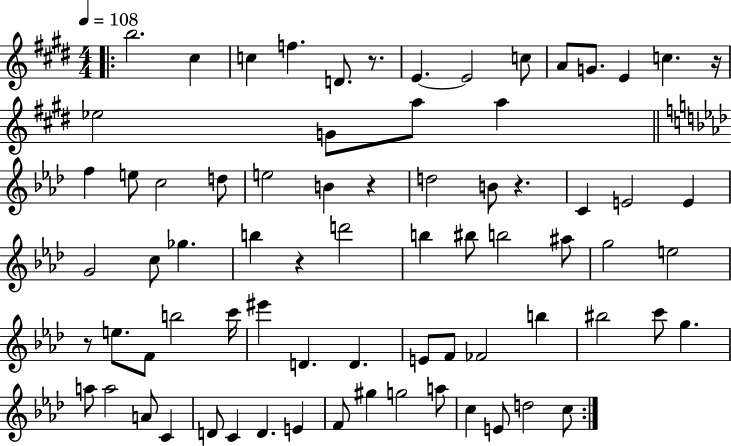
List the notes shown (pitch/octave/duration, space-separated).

B5/h. C#5/q C5/q F5/q. D4/e. R/e. E4/q. E4/h C5/e A4/e G4/e. E4/q C5/q. R/s Eb5/h G4/e A5/e A5/q F5/q E5/e C5/h D5/e E5/h B4/q R/q D5/h B4/e R/q. C4/q E4/h E4/q G4/h C5/e Gb5/q. B5/q R/q D6/h B5/q B#5/e B5/h A#5/e G5/h E5/h R/e E5/e. F4/e B5/h C6/s E#6/q D4/q. D4/q. E4/e F4/e Fb4/h B5/q B#5/h C6/e G5/q. A5/e A5/h A4/e C4/q D4/e C4/q D4/q. E4/q F4/e G#5/q G5/h A5/e C5/q E4/e D5/h C5/e